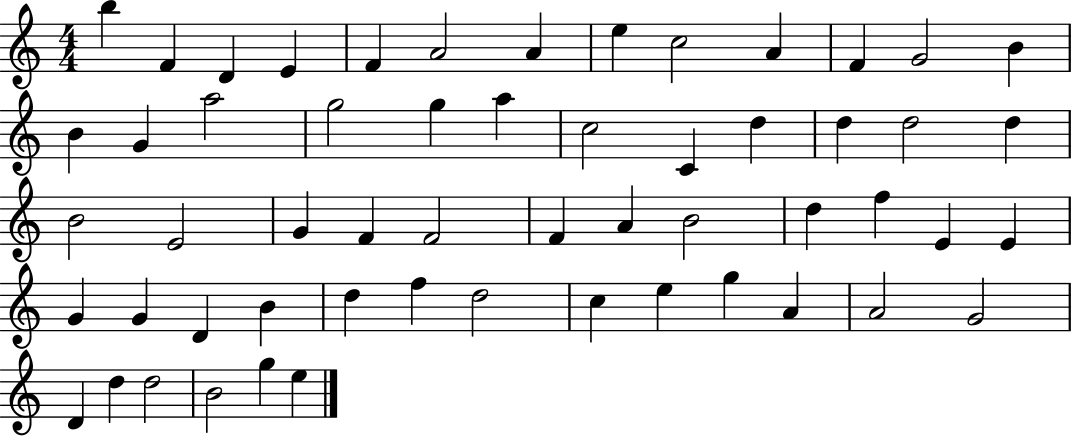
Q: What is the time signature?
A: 4/4